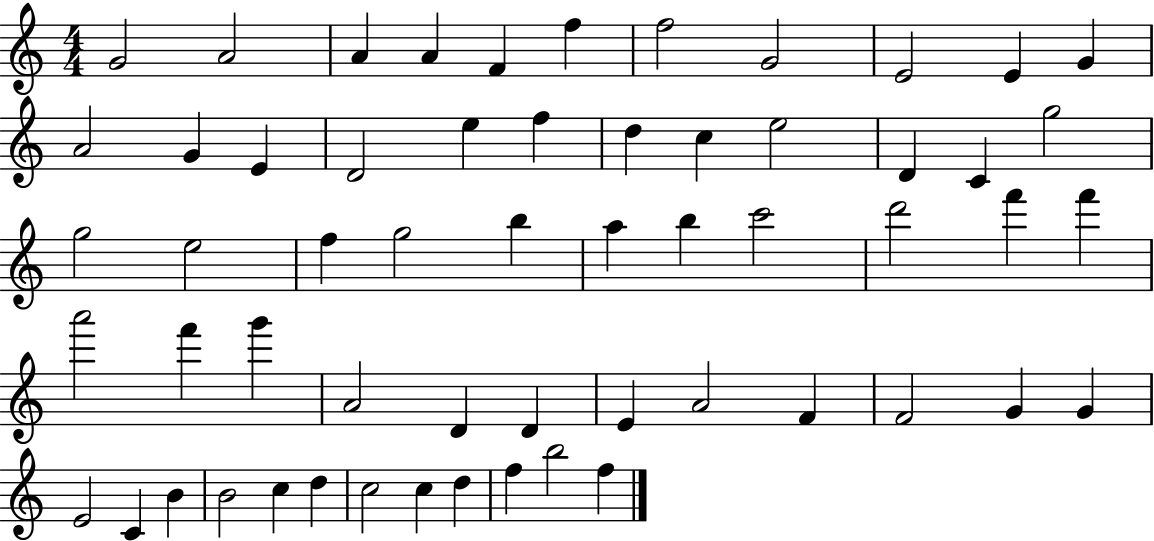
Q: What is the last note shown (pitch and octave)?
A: F5